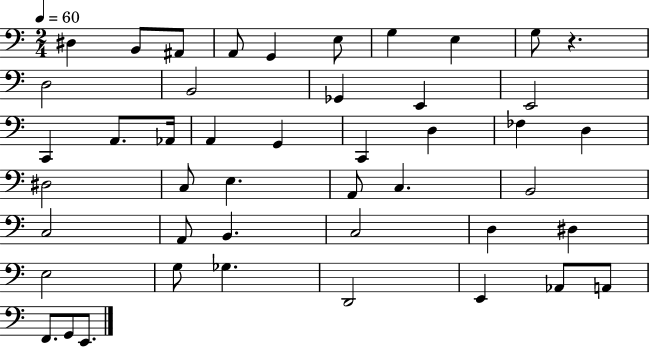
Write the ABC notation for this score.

X:1
T:
M:2/4
L:1/8
Q:1/4=60
K:C clef=bass
^D,2 B,, ^A,, | A,, G,,2 E, | G,2 E,2 | G, z3 |
D,4 | B,,4 | _G,,2 E,,2 | E,,4 |
C,,2 A,,3/2 _A,,/2 | A,,2 G,,2 | C,,2 D,2 | _F,2 D,2 |
^D,4 | C, E,3 | A,, C,3 | B,,4 |
C,4 | A,, B,,3 | C,4 | D,2 ^D,2 |
E,4 | G, _G,3 | D,,4 | E,,2 _A,, =A,, |
F,,3/2 G,, E,,3/2 |]